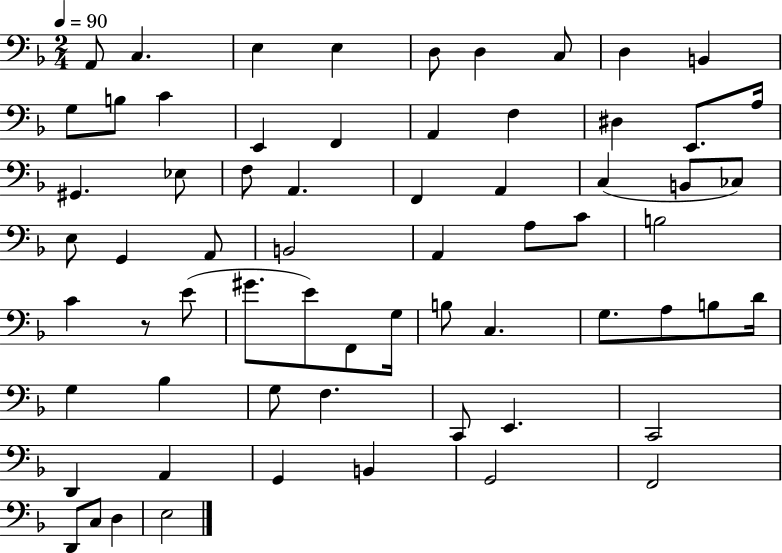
X:1
T:
M:2/4
L:1/8
Q:1/4=90
K:F clef=bass
A,, C,3 | E,2 E,2 | D, D,2 C, | D,2 =B,,2 |
G, =B, C2 | E,,2 F,,2 | A,,2 F,2 | ^D,2 E,,3/2 A,/2 |
^G,,3 _E, | F, A,,3 | F,,2 A,,2 | (C,2 =B,, _C,) |
E, G,,2 A,, | =B,,4 | A,,2 A, C | =B,4 |
C2 z (E | ^G3/2 E) F,, =G,/2 | =B, C,3 | G,3/2 A, =B, D/2 |
G,2 B,2 | G, F,3 | C,, E,,3 | C,,4 |
D,,2 A,,2 | G,,2 =B,,2 | G,,4 | F,,4 |
D,, C, D,2 | E,4 |]